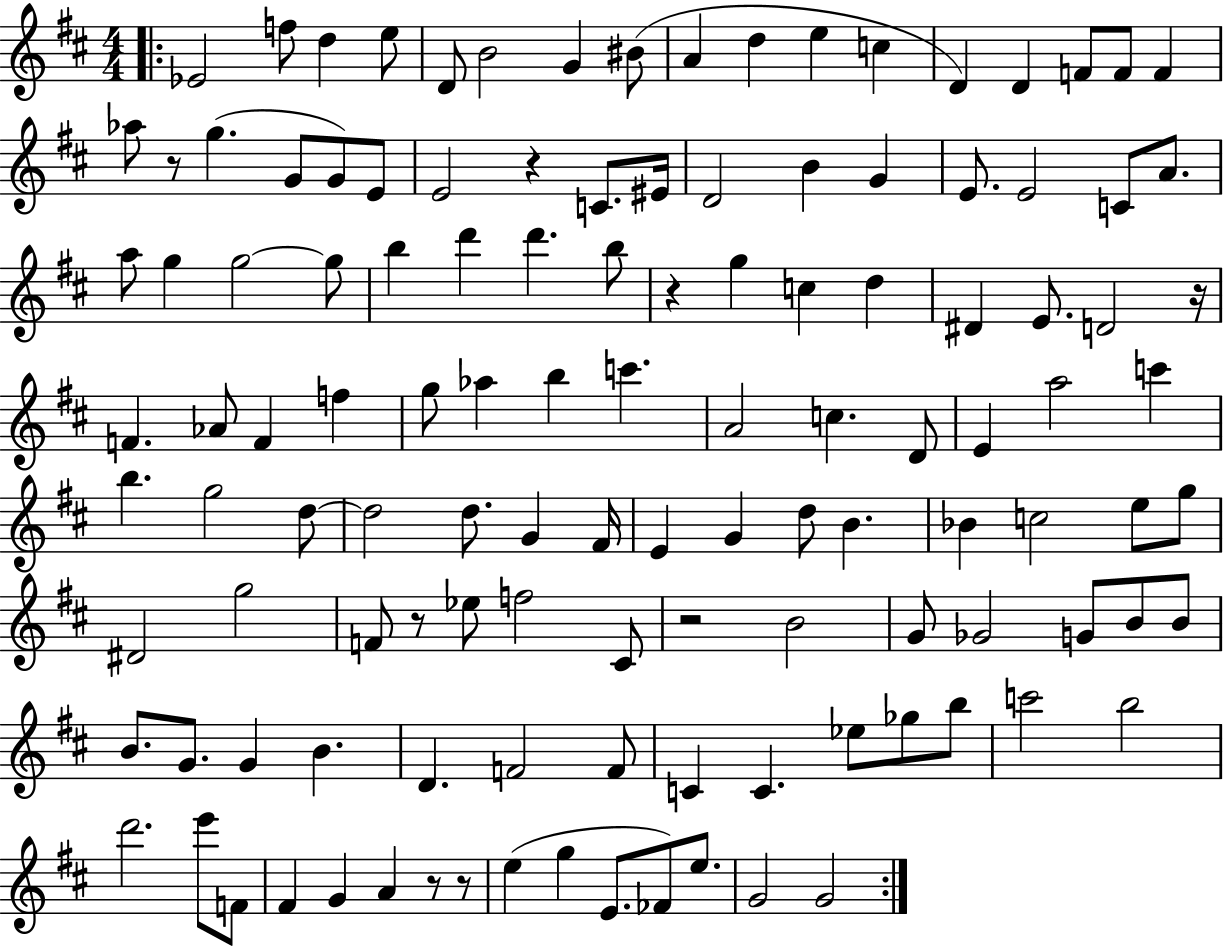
Eb4/h F5/e D5/q E5/e D4/e B4/h G4/q B#4/e A4/q D5/q E5/q C5/q D4/q D4/q F4/e F4/e F4/q Ab5/e R/e G5/q. G4/e G4/e E4/e E4/h R/q C4/e. E#4/s D4/h B4/q G4/q E4/e. E4/h C4/e A4/e. A5/e G5/q G5/h G5/e B5/q D6/q D6/q. B5/e R/q G5/q C5/q D5/q D#4/q E4/e. D4/h R/s F4/q. Ab4/e F4/q F5/q G5/e Ab5/q B5/q C6/q. A4/h C5/q. D4/e E4/q A5/h C6/q B5/q. G5/h D5/e D5/h D5/e. G4/q F#4/s E4/q G4/q D5/e B4/q. Bb4/q C5/h E5/e G5/e D#4/h G5/h F4/e R/e Eb5/e F5/h C#4/e R/h B4/h G4/e Gb4/h G4/e B4/e B4/e B4/e. G4/e. G4/q B4/q. D4/q. F4/h F4/e C4/q C4/q. Eb5/e Gb5/e B5/e C6/h B5/h D6/h. E6/e F4/e F#4/q G4/q A4/q R/e R/e E5/q G5/q E4/e. Fb4/e E5/e. G4/h G4/h